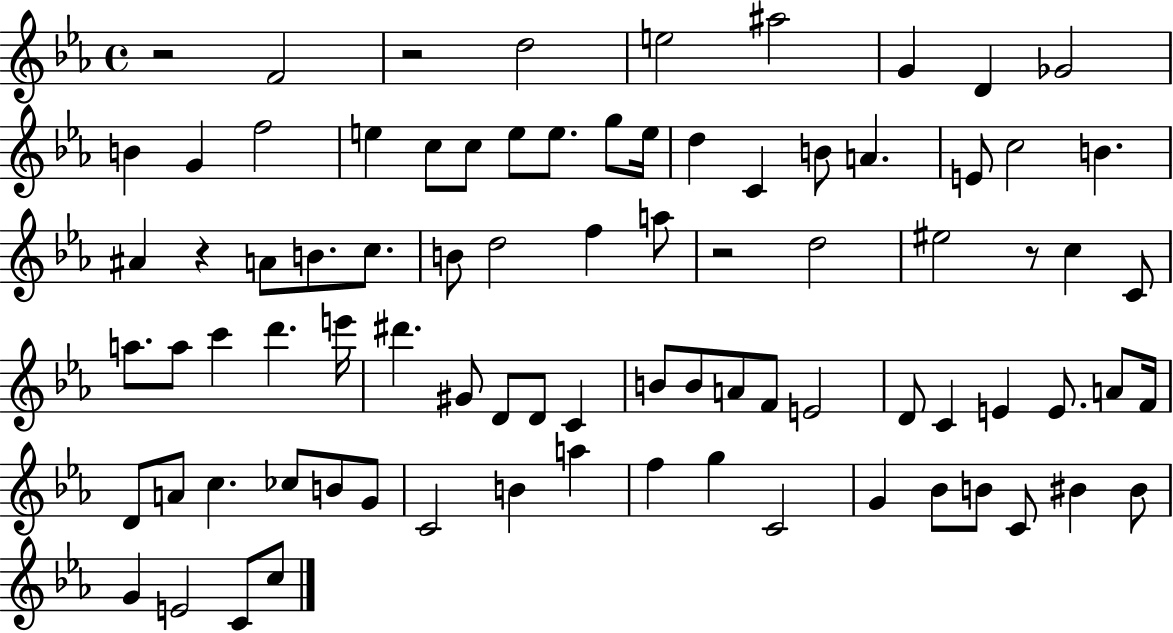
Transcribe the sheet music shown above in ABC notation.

X:1
T:
M:C
L:1/8
K:Eb
z4 F4 | z4 d4 | =e4 ^a4 | G2 D2 _G4 |
=B2 G2 f4 | =e2 c c =e =e3/2 g =e/2 | d2 C2 =B =A3 | =E c4 =B3 |
^A2 z2 =A =B3/2 c3/2 | =B d4 f2 =a | z4 d4 | ^e4 z c2 C |
=a3/2 =a c'2 d'3 =e'/2 | ^d'3 ^G =D =D C2 | =B =B =A F =E4 | D C2 =E2 =E3/2 =A F/2 |
D =A c3 _c =B G | C4 =B2 =a2 | f2 g2 C4 | G2 B =B C ^B2 ^B |
G2 =E4 C c |]